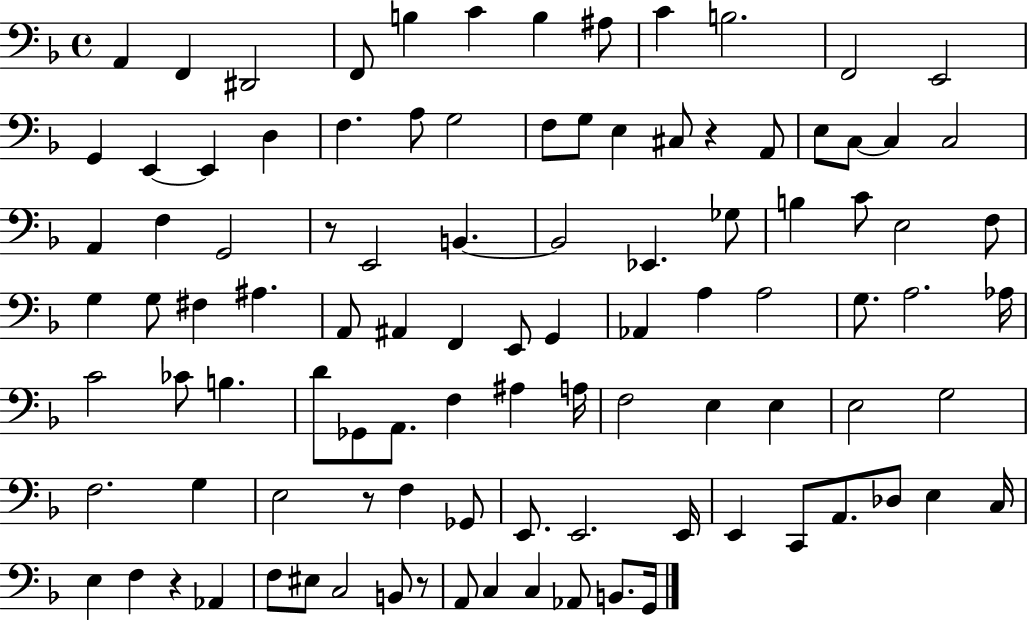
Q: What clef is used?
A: bass